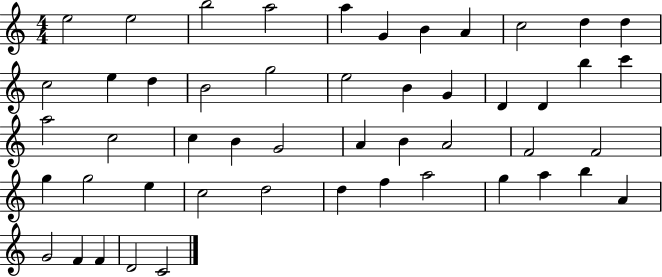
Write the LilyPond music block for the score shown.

{
  \clef treble
  \numericTimeSignature
  \time 4/4
  \key c \major
  e''2 e''2 | b''2 a''2 | a''4 g'4 b'4 a'4 | c''2 d''4 d''4 | \break c''2 e''4 d''4 | b'2 g''2 | e''2 b'4 g'4 | d'4 d'4 b''4 c'''4 | \break a''2 c''2 | c''4 b'4 g'2 | a'4 b'4 a'2 | f'2 f'2 | \break g''4 g''2 e''4 | c''2 d''2 | d''4 f''4 a''2 | g''4 a''4 b''4 a'4 | \break g'2 f'4 f'4 | d'2 c'2 | \bar "|."
}